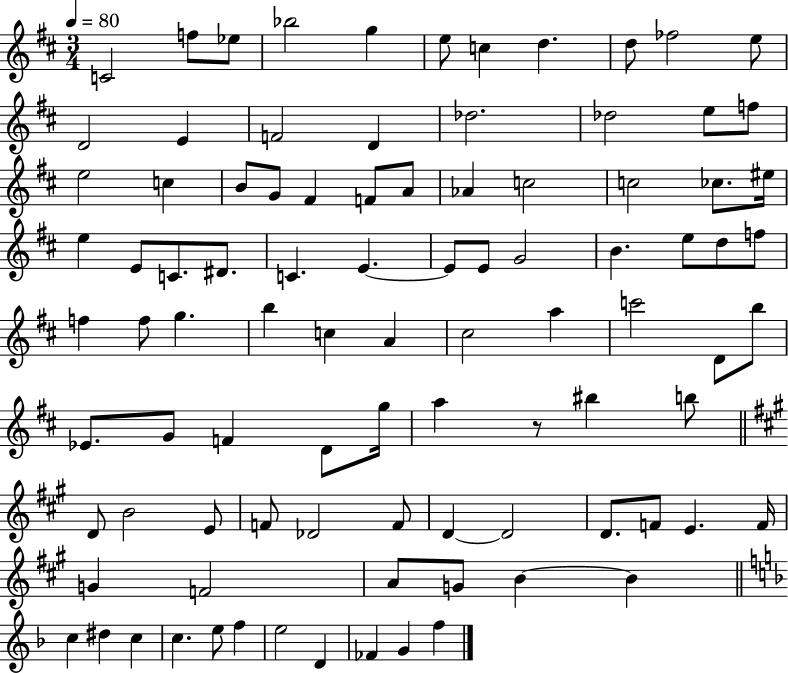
X:1
T:
M:3/4
L:1/8
Q:1/4=80
K:D
=C4 =f _e | _b4 g2 | e =c2 d3 | d _f4 e |
D4 E2 | =F4 D2 | _d6 | _d4 e =f |
e4 =c2 | B G F2 =F A | _A2 =c4 | =c4 _c3/2 ^e/2 |
e2 E =C3/2 ^D3/2 | =C3 E3- | E E G4 | B3 e d =f |
=f2 =f g3 | b2 =c2 A2 | c4 a2 | =c'4 D b |
_E3/2 G =F2 D g/2 | a2 z ^b2 =b ||
K:A
D B4 E | =F _D4 =F | D2- D4 | D3/2 =F E3 =F/2 |
=G2 =F4 | A =G B2- B2 ||
K:F
c2 ^d2 c2 | c3 e f2 | e4 D2 | _F2 G2 =f2 |]